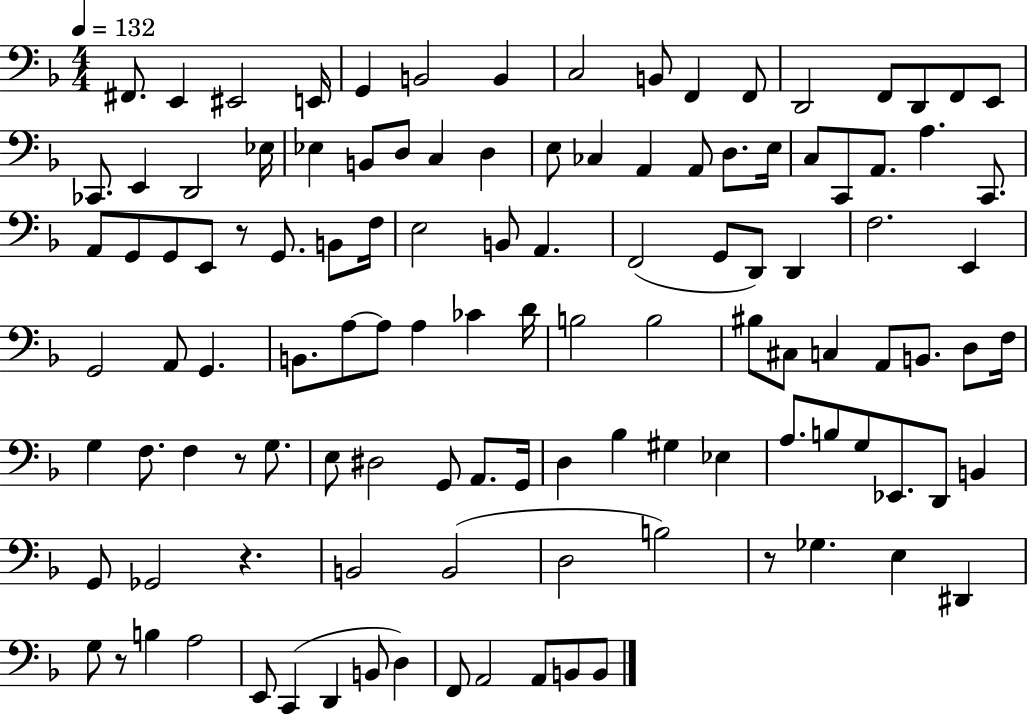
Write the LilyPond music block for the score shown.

{
  \clef bass
  \numericTimeSignature
  \time 4/4
  \key f \major
  \tempo 4 = 132
  fis,8. e,4 eis,2 e,16 | g,4 b,2 b,4 | c2 b,8 f,4 f,8 | d,2 f,8 d,8 f,8 e,8 | \break ces,8. e,4 d,2 ees16 | ees4 b,8 d8 c4 d4 | e8 ces4 a,4 a,8 d8. e16 | c8 c,8 a,8. a4. c,8. | \break a,8 g,8 g,8 e,8 r8 g,8. b,8 f16 | e2 b,8 a,4. | f,2( g,8 d,8) d,4 | f2. e,4 | \break g,2 a,8 g,4. | b,8. a8~ a8 a4 ces'4 d'16 | b2 b2 | bis8 cis8 c4 a,8 b,8. d8 f16 | \break g4 f8. f4 r8 g8. | e8 dis2 g,8 a,8. g,16 | d4 bes4 gis4 ees4 | a8. b8 g8 ees,8. d,8 b,4 | \break g,8 ges,2 r4. | b,2 b,2( | d2 b2) | r8 ges4. e4 dis,4 | \break g8 r8 b4 a2 | e,8 c,4( d,4 b,8 d4) | f,8 a,2 a,8 b,8 b,8 | \bar "|."
}